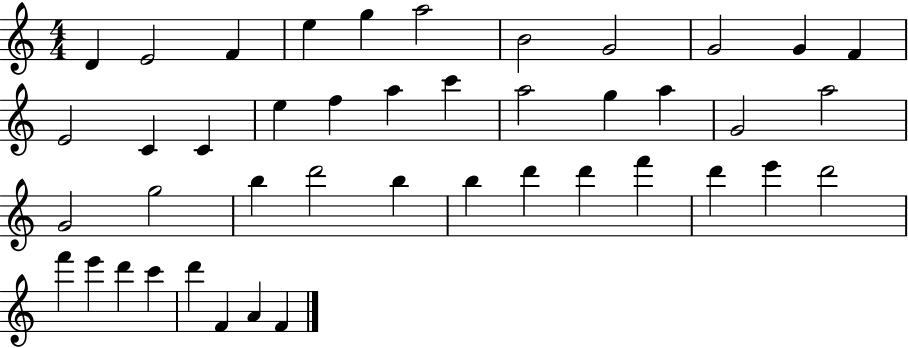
X:1
T:
M:4/4
L:1/8
K:C
D2 E4 F2 | e2 g2 a4 | B4 G4 | G4 G2 F2 |
E4 C2 C2 | e2 f2 a2 c'2 | a4 g2 a2 | G4 a4 |
G4 g4 | b2 d'4 b2 | b2 d'2 d'2 f'2 | d'2 e'2 d'4 |
f'2 e'2 d'2 c'2 | d'2 F2 A2 F2 |]